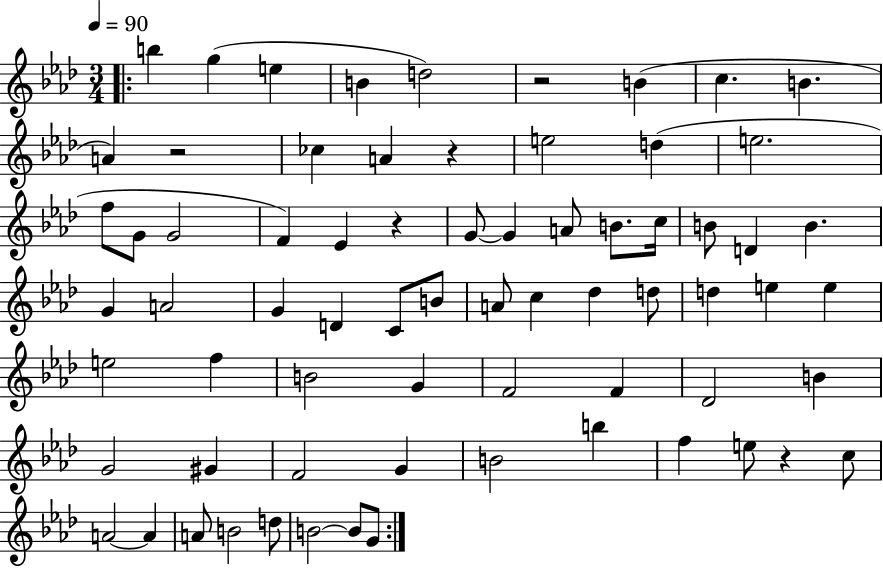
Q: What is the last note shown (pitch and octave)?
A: G4